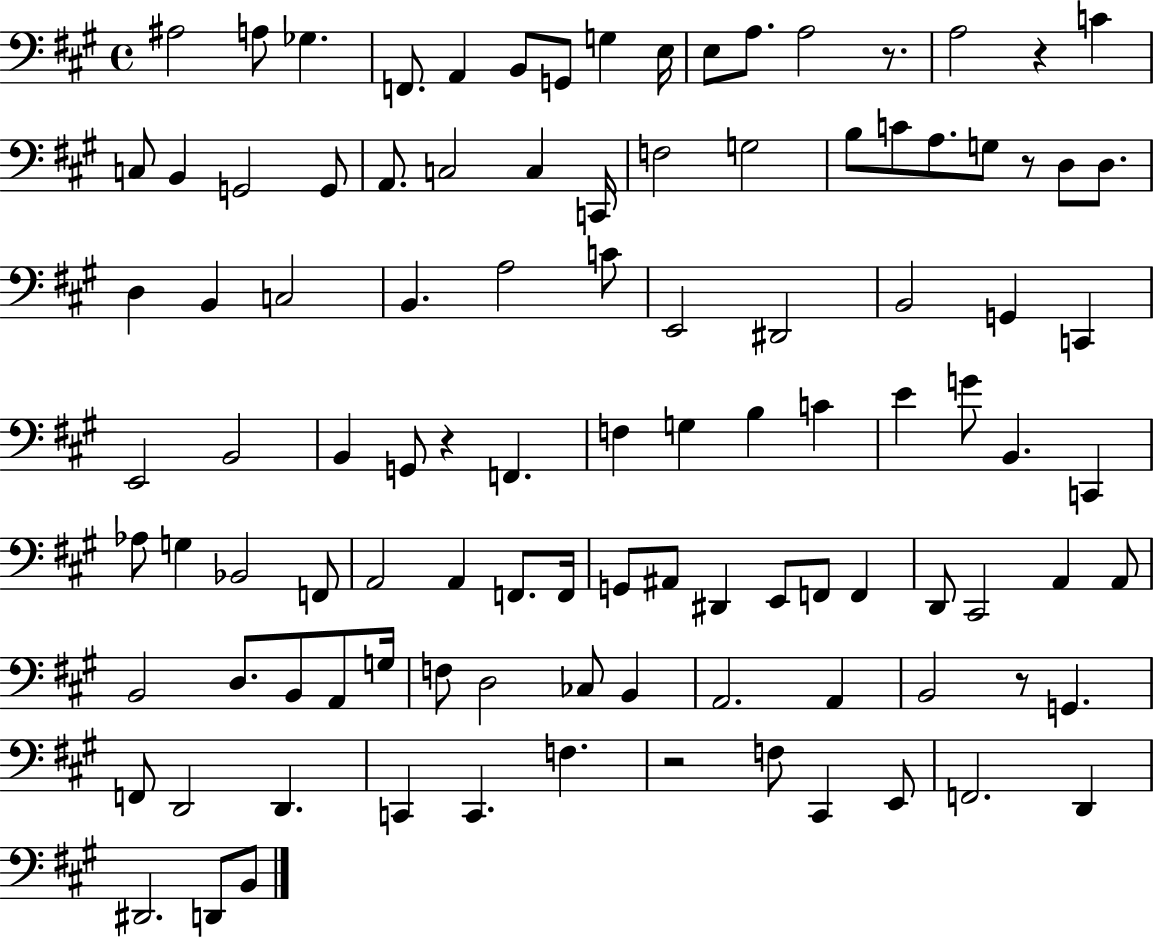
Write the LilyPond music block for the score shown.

{
  \clef bass
  \time 4/4
  \defaultTimeSignature
  \key a \major
  ais2 a8 ges4. | f,8. a,4 b,8 g,8 g4 e16 | e8 a8. a2 r8. | a2 r4 c'4 | \break c8 b,4 g,2 g,8 | a,8. c2 c4 c,16 | f2 g2 | b8 c'8 a8. g8 r8 d8 d8. | \break d4 b,4 c2 | b,4. a2 c'8 | e,2 dis,2 | b,2 g,4 c,4 | \break e,2 b,2 | b,4 g,8 r4 f,4. | f4 g4 b4 c'4 | e'4 g'8 b,4. c,4 | \break aes8 g4 bes,2 f,8 | a,2 a,4 f,8. f,16 | g,8 ais,8 dis,4 e,8 f,8 f,4 | d,8 cis,2 a,4 a,8 | \break b,2 d8. b,8 a,8 g16 | f8 d2 ces8 b,4 | a,2. a,4 | b,2 r8 g,4. | \break f,8 d,2 d,4. | c,4 c,4. f4. | r2 f8 cis,4 e,8 | f,2. d,4 | \break dis,2. d,8 b,8 | \bar "|."
}